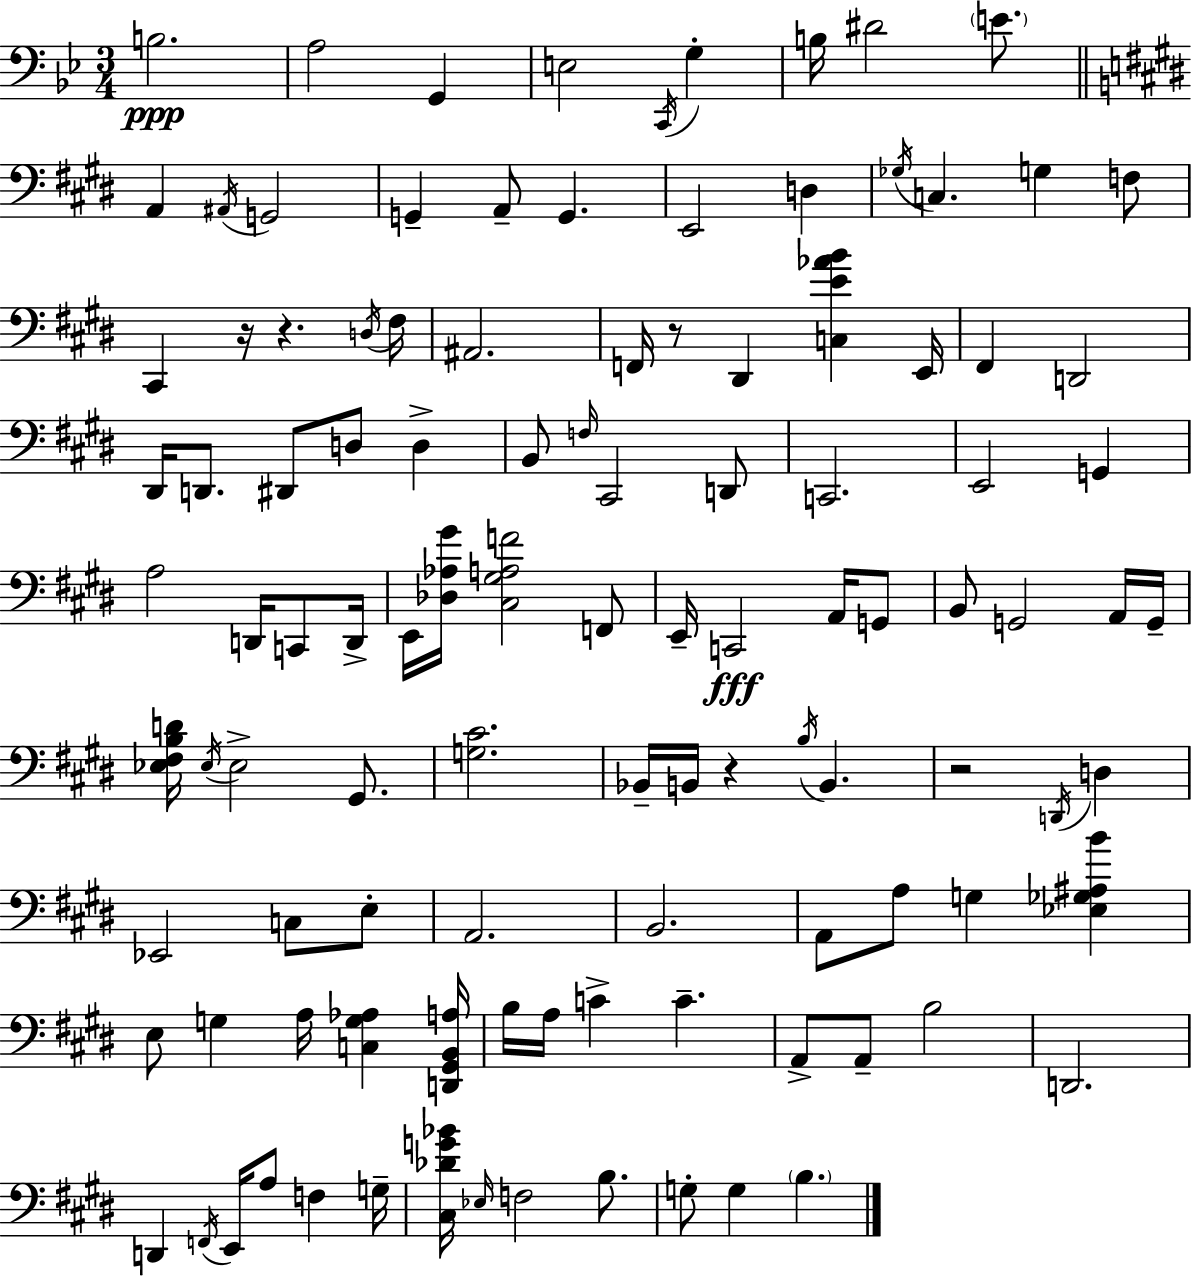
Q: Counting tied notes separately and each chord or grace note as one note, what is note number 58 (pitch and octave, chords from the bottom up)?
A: A2